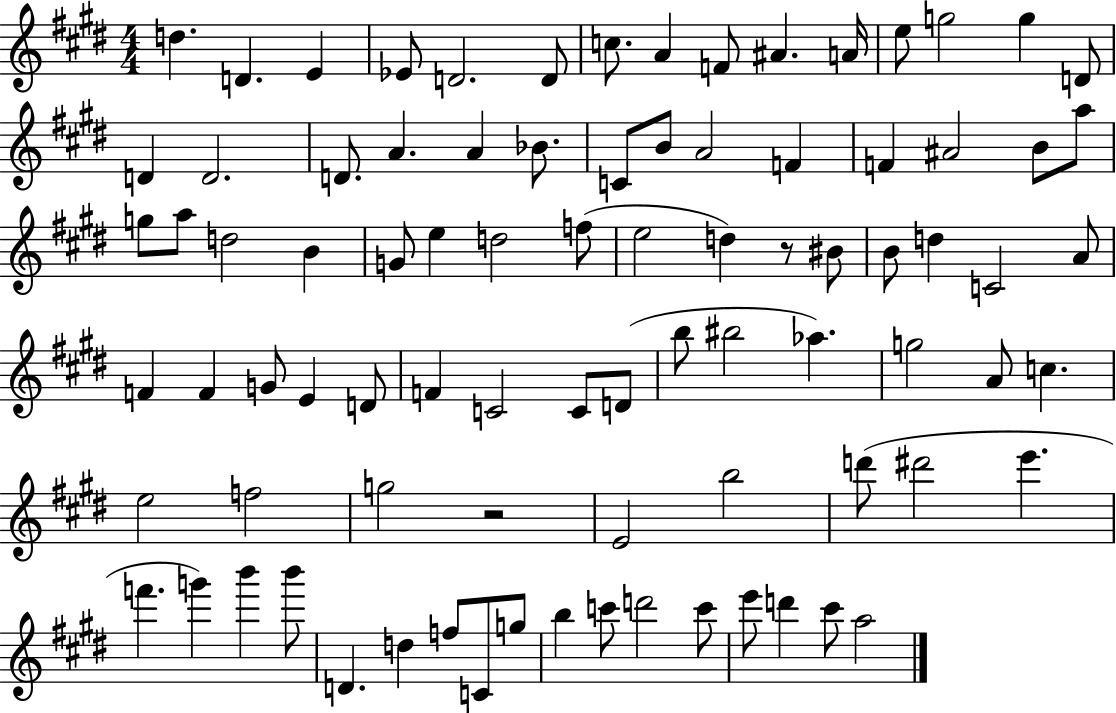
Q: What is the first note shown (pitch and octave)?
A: D5